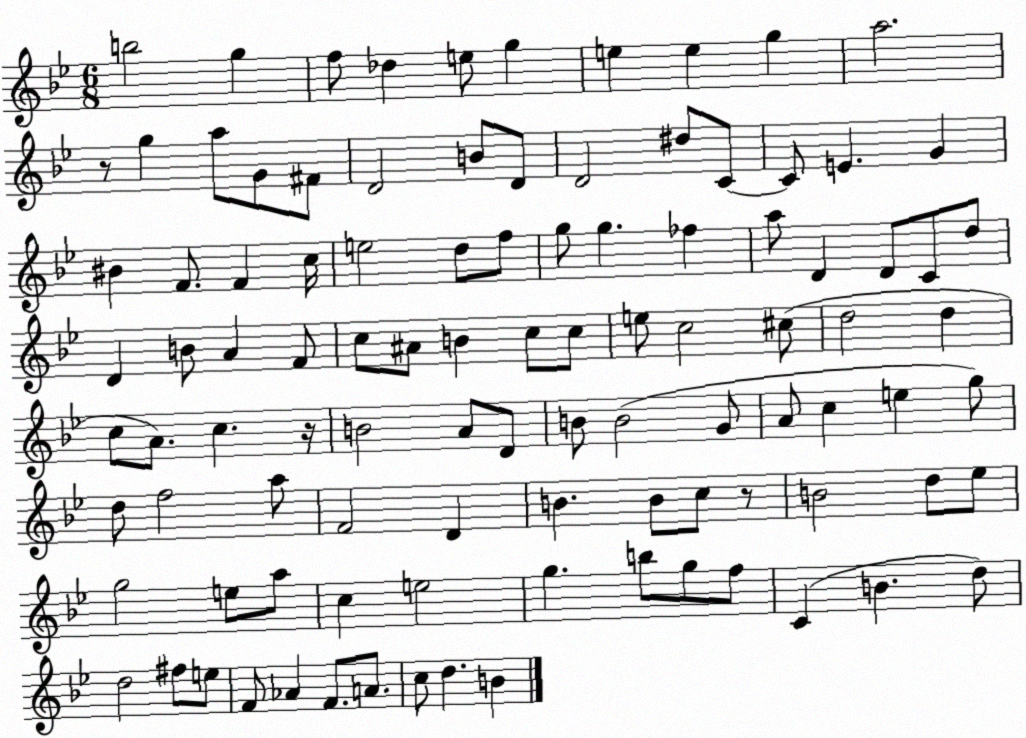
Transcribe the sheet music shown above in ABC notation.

X:1
T:
M:6/8
L:1/8
K:Bb
=b4 g2 | f _d2 =e g2 | =e2 =e2 g2 | a6 |
z g2 a G ^F | D4 =B D | D4 ^d C- | C =E3 G2 |
^B2 F3/2 F2 c/2 | =e4 d f | g g3 _f2 | a D2 D C d |
D2 =B A2 F | c ^A =B2 c c | =e c4 (^c | d4 d2 |
c A3/2) c3 z/2 | =B4 A D | =B (=B4 G | A c2 =e2 g) |
d f4 a | F4 D2 | =B3 =B c z | =B4 d e |
g4 =e a | c2 =e4 | g3 =b g f | (C2 =B3 d) |
d4 ^f =e | F _A2 F3/2 =A3/2 | c d3 =B2 |]